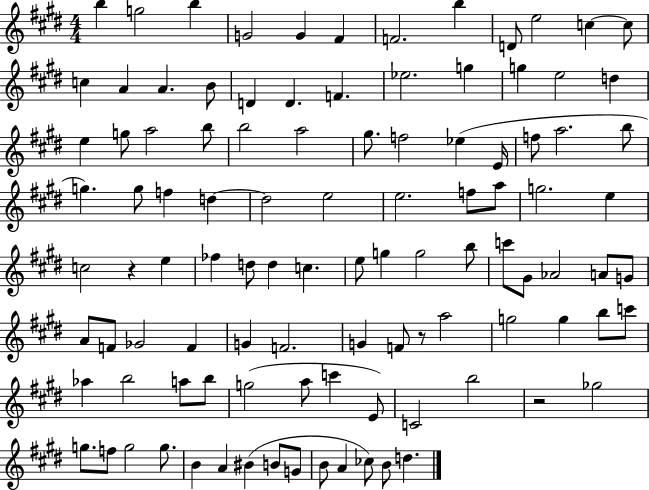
{
  \clef treble
  \numericTimeSignature
  \time 4/4
  \key e \major
  b''4 g''2 b''4 | g'2 g'4 fis'4 | f'2. b''4 | d'8 e''2 c''4~ c''8 | \break c''4 a'4 a'4. b'8 | d'4 d'4. f'4. | ees''2. g''4 | g''4 e''2 d''4 | \break e''4 g''8 a''2 b''8 | b''2 a''2 | gis''8. f''2 ees''4( e'16 | f''8 a''2. b''8 | \break g''4.) g''8 f''4 d''4~ | d''2 e''2 | e''2. f''8 a''8 | g''2. e''4 | \break c''2 r4 e''4 | fes''4 d''8 d''4 c''4. | e''8 g''4 g''2 b''8 | c'''8 gis'8 aes'2 a'8 g'8 | \break a'8 f'8 ges'2 f'4 | g'4 f'2. | g'4 f'8 r8 a''2 | g''2 g''4 b''8 c'''8 | \break aes''4 b''2 a''8 b''8 | g''2( a''8 c'''4 e'8) | c'2 b''2 | r2 ges''2 | \break g''8. f''8 g''2 g''8. | b'4 a'4 bis'4( b'8 g'8 | b'8 a'4 ces''8) b'8 d''4. | \bar "|."
}